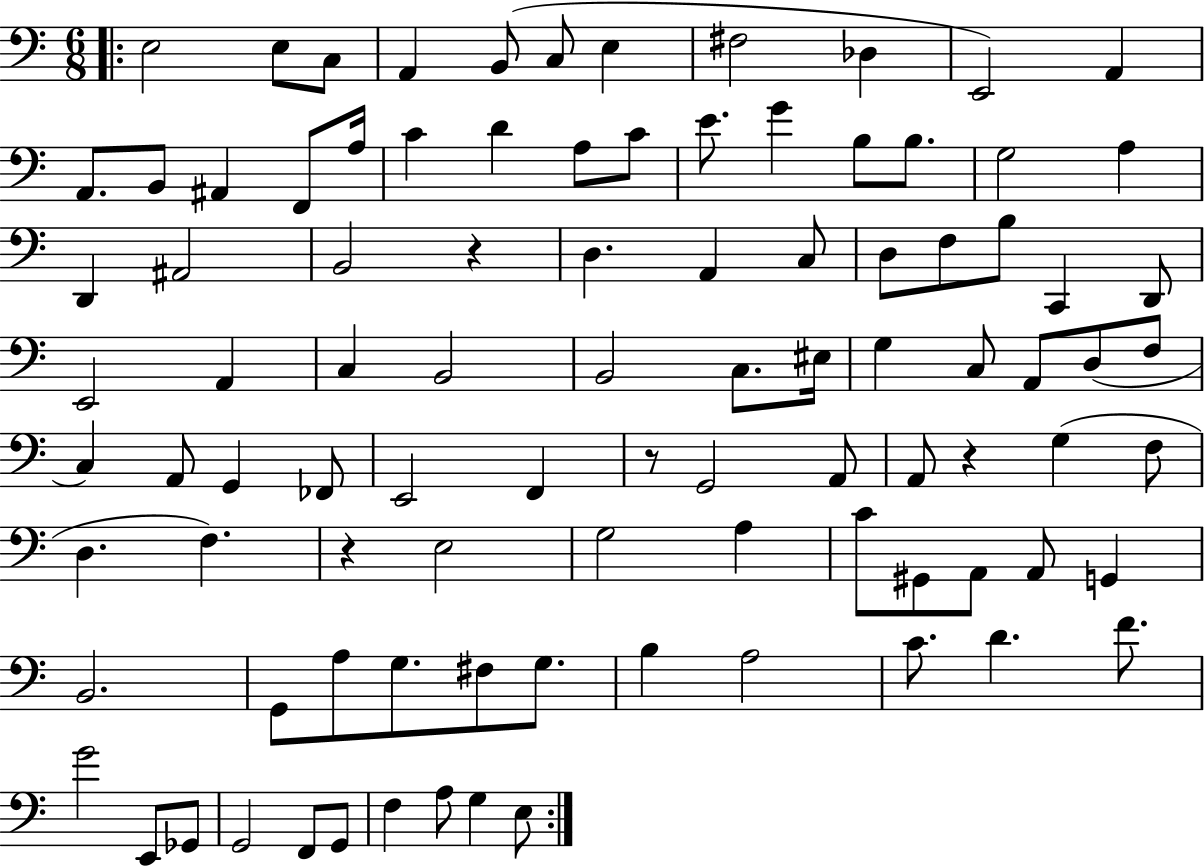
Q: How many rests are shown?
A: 4